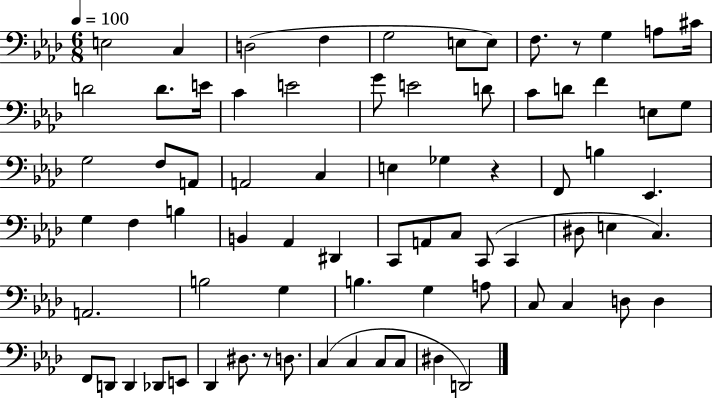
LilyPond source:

{
  \clef bass
  \numericTimeSignature
  \time 6/8
  \key aes \major
  \tempo 4 = 100
  e2 c4 | d2( f4 | g2 e8 e8) | f8. r8 g4 a8 cis'16 | \break d'2 d'8. e'16 | c'4 e'2 | g'8 e'2 d'8 | c'8 d'8 f'4 e8 g8 | \break g2 f8 a,8 | a,2 c4 | e4 ges4 r4 | f,8 b4 ees,4. | \break g4 f4 b4 | b,4 aes,4 dis,4 | c,8 a,8 c8 c,8( c,4 | dis8 e4 c4.) | \break a,2. | b2 g4 | b4. g4 a8 | c8 c4 d8 d4 | \break f,8 d,8 d,4 des,8 e,8 | des,4 dis8. r8 d8. | c4( c4 c8 c8 | dis4 d,2) | \break \bar "|."
}